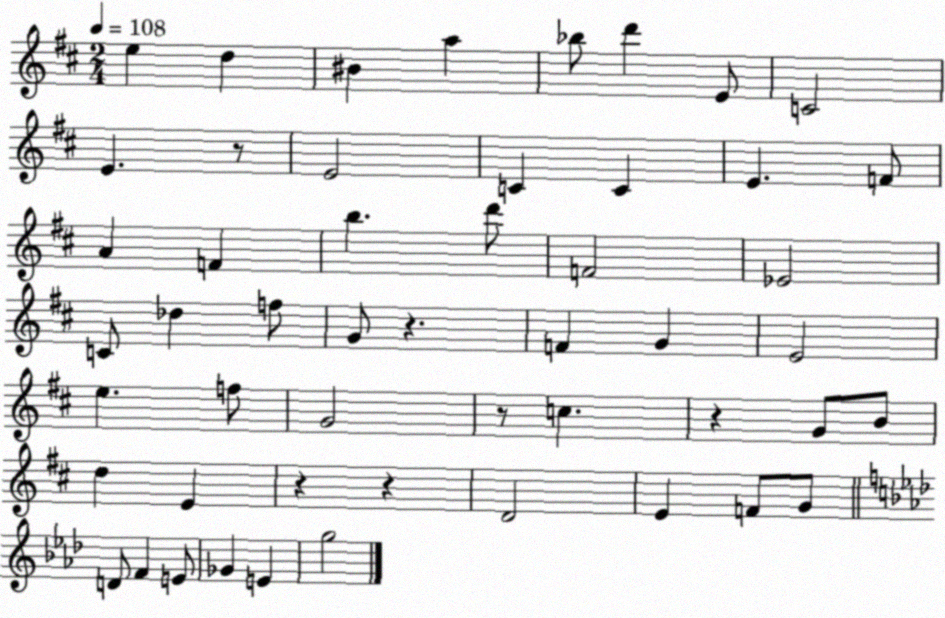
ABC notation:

X:1
T:
M:2/4
L:1/8
Q:1/4=108
K:D
e2 d2 | ^B2 a2 | _b d'2 E | =C4 |
E3 z | E4 | =C2 =C2 | E3 =F |
A2 =F2 | b3 d' | =F4 | _E4 |
=C _d2 =f | G z3 | =F2 G2 | E4 |
e3 =f | G4 | z =c3 | z2 G B |
d2 E2 | z2 z2 | D4 | E2 =F G ||
K:Ab
=D F2 =E | _G2 =E2 | g4 |]